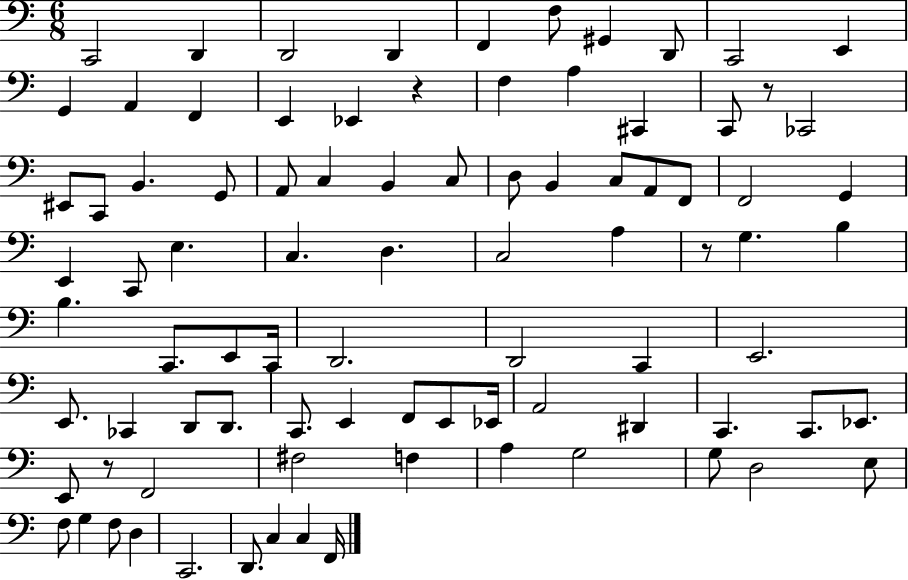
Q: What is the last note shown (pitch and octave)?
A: F2